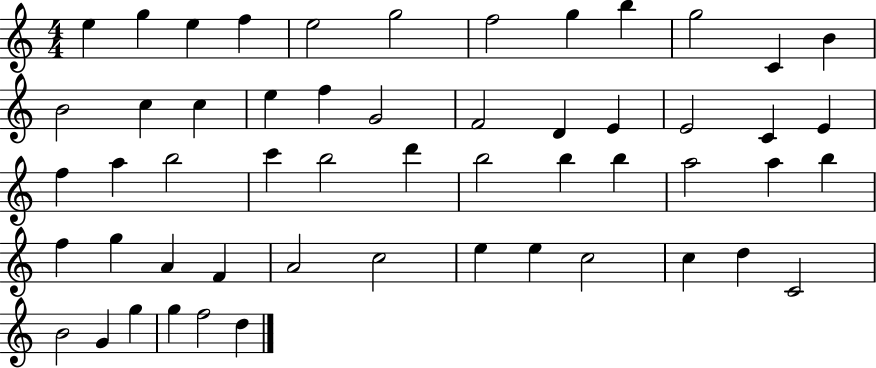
E5/q G5/q E5/q F5/q E5/h G5/h F5/h G5/q B5/q G5/h C4/q B4/q B4/h C5/q C5/q E5/q F5/q G4/h F4/h D4/q E4/q E4/h C4/q E4/q F5/q A5/q B5/h C6/q B5/h D6/q B5/h B5/q B5/q A5/h A5/q B5/q F5/q G5/q A4/q F4/q A4/h C5/h E5/q E5/q C5/h C5/q D5/q C4/h B4/h G4/q G5/q G5/q F5/h D5/q